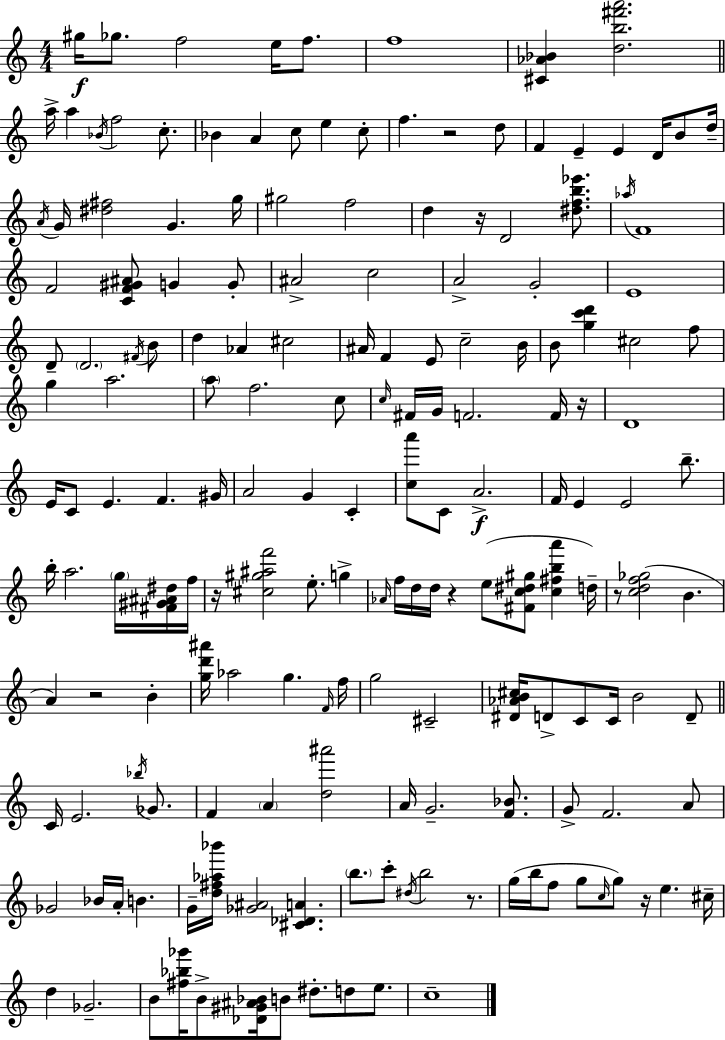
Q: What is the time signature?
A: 4/4